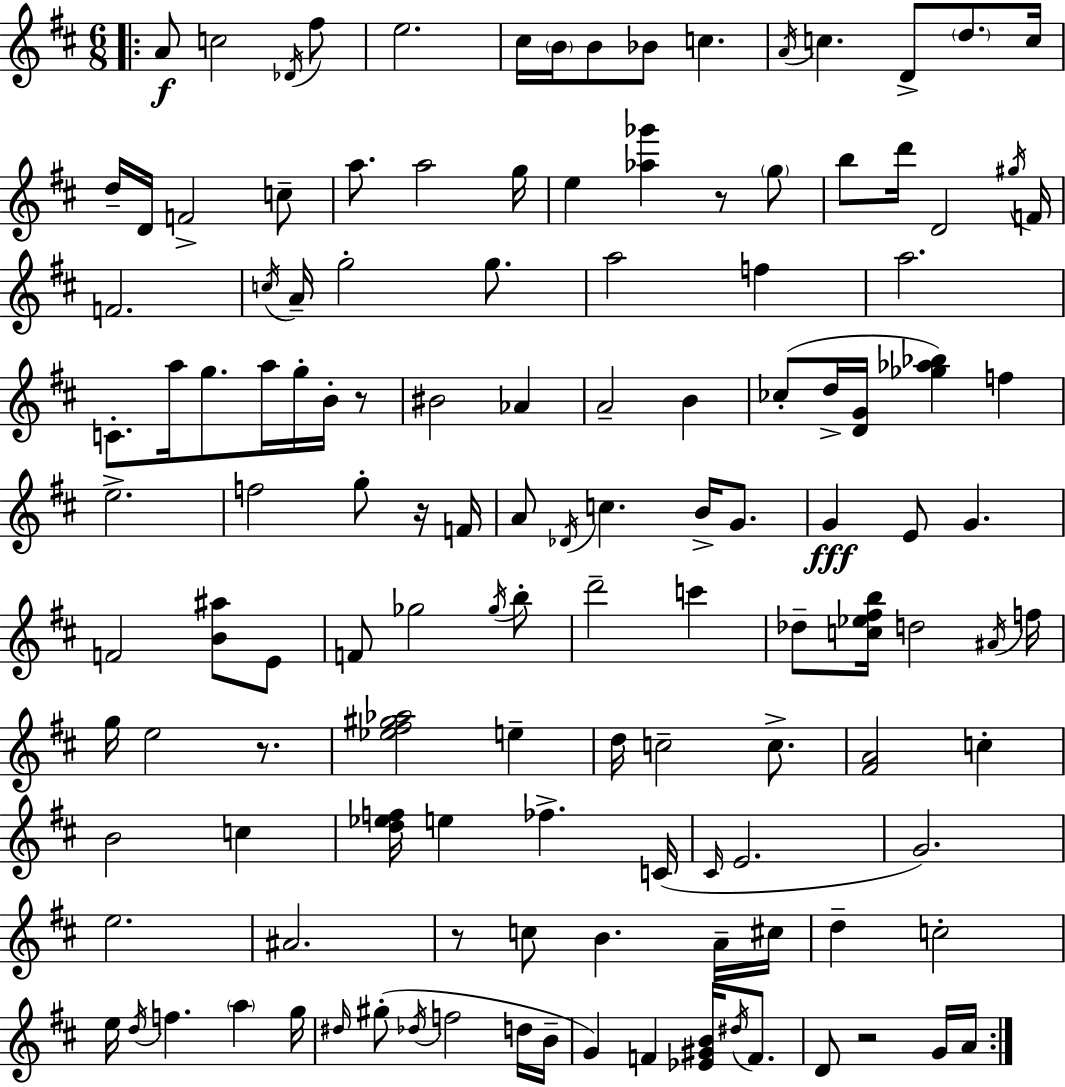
A4/e C5/h {Db4/s} F#5/e E5/h. C#5/s B4/s B4/e Bb4/e C5/q. {A4/s} C5/q. D4/e D5/e. C5/s D5/s D4/s F4/h C5/e A5/e. A5/h G5/s E5/q [Ab5,Gb6]/q R/e G5/e B5/e D6/s D4/h {G#5/s} F4/s F4/h. {C5/s} A4/s G5/h G5/e. A5/h F5/q A5/h. C4/e. A5/s G5/e. A5/s G5/s B4/s R/e B#4/h Ab4/q A4/h B4/q Cb5/e D5/s [D4,G4]/s [Gb5,Ab5,Bb5]/q F5/q E5/h. F5/h G5/e R/s F4/s A4/e {Db4/s} C5/q. B4/s G4/e. G4/q E4/e G4/q. F4/h [B4,A#5]/e E4/e F4/e Gb5/h {Gb5/s} B5/e D6/h C6/q Db5/e [C5,Eb5,F#5,B5]/s D5/h {A#4/s} F5/s G5/s E5/h R/e. [Eb5,F#5,G#5,Ab5]/h E5/q D5/s C5/h C5/e. [F#4,A4]/h C5/q B4/h C5/q [D5,Eb5,F5]/s E5/q Fb5/q. C4/s {C#4/s} E4/h. G4/h. E5/h. A#4/h. R/e C5/e B4/q. A4/s C#5/s D5/q C5/h E5/s {D5/s} F5/q. A5/q G5/s {D#5/s} G#5/e {Db5/s} F5/h D5/s B4/s G4/q F4/q [Eb4,G#4,B4]/s {D#5/s} F4/e. D4/e R/h G4/s A4/s